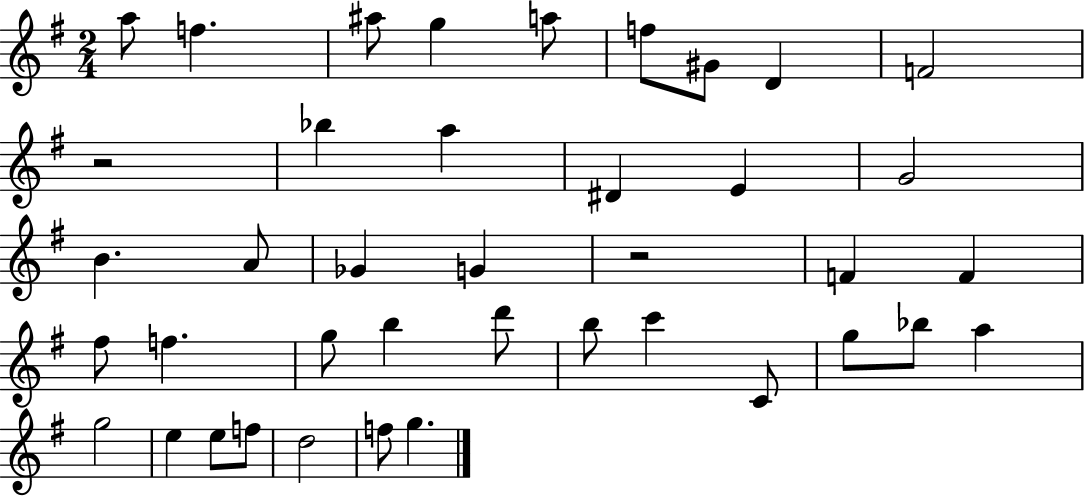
{
  \clef treble
  \numericTimeSignature
  \time 2/4
  \key g \major
  a''8 f''4. | ais''8 g''4 a''8 | f''8 gis'8 d'4 | f'2 | \break r2 | bes''4 a''4 | dis'4 e'4 | g'2 | \break b'4. a'8 | ges'4 g'4 | r2 | f'4 f'4 | \break fis''8 f''4. | g''8 b''4 d'''8 | b''8 c'''4 c'8 | g''8 bes''8 a''4 | \break g''2 | e''4 e''8 f''8 | d''2 | f''8 g''4. | \break \bar "|."
}